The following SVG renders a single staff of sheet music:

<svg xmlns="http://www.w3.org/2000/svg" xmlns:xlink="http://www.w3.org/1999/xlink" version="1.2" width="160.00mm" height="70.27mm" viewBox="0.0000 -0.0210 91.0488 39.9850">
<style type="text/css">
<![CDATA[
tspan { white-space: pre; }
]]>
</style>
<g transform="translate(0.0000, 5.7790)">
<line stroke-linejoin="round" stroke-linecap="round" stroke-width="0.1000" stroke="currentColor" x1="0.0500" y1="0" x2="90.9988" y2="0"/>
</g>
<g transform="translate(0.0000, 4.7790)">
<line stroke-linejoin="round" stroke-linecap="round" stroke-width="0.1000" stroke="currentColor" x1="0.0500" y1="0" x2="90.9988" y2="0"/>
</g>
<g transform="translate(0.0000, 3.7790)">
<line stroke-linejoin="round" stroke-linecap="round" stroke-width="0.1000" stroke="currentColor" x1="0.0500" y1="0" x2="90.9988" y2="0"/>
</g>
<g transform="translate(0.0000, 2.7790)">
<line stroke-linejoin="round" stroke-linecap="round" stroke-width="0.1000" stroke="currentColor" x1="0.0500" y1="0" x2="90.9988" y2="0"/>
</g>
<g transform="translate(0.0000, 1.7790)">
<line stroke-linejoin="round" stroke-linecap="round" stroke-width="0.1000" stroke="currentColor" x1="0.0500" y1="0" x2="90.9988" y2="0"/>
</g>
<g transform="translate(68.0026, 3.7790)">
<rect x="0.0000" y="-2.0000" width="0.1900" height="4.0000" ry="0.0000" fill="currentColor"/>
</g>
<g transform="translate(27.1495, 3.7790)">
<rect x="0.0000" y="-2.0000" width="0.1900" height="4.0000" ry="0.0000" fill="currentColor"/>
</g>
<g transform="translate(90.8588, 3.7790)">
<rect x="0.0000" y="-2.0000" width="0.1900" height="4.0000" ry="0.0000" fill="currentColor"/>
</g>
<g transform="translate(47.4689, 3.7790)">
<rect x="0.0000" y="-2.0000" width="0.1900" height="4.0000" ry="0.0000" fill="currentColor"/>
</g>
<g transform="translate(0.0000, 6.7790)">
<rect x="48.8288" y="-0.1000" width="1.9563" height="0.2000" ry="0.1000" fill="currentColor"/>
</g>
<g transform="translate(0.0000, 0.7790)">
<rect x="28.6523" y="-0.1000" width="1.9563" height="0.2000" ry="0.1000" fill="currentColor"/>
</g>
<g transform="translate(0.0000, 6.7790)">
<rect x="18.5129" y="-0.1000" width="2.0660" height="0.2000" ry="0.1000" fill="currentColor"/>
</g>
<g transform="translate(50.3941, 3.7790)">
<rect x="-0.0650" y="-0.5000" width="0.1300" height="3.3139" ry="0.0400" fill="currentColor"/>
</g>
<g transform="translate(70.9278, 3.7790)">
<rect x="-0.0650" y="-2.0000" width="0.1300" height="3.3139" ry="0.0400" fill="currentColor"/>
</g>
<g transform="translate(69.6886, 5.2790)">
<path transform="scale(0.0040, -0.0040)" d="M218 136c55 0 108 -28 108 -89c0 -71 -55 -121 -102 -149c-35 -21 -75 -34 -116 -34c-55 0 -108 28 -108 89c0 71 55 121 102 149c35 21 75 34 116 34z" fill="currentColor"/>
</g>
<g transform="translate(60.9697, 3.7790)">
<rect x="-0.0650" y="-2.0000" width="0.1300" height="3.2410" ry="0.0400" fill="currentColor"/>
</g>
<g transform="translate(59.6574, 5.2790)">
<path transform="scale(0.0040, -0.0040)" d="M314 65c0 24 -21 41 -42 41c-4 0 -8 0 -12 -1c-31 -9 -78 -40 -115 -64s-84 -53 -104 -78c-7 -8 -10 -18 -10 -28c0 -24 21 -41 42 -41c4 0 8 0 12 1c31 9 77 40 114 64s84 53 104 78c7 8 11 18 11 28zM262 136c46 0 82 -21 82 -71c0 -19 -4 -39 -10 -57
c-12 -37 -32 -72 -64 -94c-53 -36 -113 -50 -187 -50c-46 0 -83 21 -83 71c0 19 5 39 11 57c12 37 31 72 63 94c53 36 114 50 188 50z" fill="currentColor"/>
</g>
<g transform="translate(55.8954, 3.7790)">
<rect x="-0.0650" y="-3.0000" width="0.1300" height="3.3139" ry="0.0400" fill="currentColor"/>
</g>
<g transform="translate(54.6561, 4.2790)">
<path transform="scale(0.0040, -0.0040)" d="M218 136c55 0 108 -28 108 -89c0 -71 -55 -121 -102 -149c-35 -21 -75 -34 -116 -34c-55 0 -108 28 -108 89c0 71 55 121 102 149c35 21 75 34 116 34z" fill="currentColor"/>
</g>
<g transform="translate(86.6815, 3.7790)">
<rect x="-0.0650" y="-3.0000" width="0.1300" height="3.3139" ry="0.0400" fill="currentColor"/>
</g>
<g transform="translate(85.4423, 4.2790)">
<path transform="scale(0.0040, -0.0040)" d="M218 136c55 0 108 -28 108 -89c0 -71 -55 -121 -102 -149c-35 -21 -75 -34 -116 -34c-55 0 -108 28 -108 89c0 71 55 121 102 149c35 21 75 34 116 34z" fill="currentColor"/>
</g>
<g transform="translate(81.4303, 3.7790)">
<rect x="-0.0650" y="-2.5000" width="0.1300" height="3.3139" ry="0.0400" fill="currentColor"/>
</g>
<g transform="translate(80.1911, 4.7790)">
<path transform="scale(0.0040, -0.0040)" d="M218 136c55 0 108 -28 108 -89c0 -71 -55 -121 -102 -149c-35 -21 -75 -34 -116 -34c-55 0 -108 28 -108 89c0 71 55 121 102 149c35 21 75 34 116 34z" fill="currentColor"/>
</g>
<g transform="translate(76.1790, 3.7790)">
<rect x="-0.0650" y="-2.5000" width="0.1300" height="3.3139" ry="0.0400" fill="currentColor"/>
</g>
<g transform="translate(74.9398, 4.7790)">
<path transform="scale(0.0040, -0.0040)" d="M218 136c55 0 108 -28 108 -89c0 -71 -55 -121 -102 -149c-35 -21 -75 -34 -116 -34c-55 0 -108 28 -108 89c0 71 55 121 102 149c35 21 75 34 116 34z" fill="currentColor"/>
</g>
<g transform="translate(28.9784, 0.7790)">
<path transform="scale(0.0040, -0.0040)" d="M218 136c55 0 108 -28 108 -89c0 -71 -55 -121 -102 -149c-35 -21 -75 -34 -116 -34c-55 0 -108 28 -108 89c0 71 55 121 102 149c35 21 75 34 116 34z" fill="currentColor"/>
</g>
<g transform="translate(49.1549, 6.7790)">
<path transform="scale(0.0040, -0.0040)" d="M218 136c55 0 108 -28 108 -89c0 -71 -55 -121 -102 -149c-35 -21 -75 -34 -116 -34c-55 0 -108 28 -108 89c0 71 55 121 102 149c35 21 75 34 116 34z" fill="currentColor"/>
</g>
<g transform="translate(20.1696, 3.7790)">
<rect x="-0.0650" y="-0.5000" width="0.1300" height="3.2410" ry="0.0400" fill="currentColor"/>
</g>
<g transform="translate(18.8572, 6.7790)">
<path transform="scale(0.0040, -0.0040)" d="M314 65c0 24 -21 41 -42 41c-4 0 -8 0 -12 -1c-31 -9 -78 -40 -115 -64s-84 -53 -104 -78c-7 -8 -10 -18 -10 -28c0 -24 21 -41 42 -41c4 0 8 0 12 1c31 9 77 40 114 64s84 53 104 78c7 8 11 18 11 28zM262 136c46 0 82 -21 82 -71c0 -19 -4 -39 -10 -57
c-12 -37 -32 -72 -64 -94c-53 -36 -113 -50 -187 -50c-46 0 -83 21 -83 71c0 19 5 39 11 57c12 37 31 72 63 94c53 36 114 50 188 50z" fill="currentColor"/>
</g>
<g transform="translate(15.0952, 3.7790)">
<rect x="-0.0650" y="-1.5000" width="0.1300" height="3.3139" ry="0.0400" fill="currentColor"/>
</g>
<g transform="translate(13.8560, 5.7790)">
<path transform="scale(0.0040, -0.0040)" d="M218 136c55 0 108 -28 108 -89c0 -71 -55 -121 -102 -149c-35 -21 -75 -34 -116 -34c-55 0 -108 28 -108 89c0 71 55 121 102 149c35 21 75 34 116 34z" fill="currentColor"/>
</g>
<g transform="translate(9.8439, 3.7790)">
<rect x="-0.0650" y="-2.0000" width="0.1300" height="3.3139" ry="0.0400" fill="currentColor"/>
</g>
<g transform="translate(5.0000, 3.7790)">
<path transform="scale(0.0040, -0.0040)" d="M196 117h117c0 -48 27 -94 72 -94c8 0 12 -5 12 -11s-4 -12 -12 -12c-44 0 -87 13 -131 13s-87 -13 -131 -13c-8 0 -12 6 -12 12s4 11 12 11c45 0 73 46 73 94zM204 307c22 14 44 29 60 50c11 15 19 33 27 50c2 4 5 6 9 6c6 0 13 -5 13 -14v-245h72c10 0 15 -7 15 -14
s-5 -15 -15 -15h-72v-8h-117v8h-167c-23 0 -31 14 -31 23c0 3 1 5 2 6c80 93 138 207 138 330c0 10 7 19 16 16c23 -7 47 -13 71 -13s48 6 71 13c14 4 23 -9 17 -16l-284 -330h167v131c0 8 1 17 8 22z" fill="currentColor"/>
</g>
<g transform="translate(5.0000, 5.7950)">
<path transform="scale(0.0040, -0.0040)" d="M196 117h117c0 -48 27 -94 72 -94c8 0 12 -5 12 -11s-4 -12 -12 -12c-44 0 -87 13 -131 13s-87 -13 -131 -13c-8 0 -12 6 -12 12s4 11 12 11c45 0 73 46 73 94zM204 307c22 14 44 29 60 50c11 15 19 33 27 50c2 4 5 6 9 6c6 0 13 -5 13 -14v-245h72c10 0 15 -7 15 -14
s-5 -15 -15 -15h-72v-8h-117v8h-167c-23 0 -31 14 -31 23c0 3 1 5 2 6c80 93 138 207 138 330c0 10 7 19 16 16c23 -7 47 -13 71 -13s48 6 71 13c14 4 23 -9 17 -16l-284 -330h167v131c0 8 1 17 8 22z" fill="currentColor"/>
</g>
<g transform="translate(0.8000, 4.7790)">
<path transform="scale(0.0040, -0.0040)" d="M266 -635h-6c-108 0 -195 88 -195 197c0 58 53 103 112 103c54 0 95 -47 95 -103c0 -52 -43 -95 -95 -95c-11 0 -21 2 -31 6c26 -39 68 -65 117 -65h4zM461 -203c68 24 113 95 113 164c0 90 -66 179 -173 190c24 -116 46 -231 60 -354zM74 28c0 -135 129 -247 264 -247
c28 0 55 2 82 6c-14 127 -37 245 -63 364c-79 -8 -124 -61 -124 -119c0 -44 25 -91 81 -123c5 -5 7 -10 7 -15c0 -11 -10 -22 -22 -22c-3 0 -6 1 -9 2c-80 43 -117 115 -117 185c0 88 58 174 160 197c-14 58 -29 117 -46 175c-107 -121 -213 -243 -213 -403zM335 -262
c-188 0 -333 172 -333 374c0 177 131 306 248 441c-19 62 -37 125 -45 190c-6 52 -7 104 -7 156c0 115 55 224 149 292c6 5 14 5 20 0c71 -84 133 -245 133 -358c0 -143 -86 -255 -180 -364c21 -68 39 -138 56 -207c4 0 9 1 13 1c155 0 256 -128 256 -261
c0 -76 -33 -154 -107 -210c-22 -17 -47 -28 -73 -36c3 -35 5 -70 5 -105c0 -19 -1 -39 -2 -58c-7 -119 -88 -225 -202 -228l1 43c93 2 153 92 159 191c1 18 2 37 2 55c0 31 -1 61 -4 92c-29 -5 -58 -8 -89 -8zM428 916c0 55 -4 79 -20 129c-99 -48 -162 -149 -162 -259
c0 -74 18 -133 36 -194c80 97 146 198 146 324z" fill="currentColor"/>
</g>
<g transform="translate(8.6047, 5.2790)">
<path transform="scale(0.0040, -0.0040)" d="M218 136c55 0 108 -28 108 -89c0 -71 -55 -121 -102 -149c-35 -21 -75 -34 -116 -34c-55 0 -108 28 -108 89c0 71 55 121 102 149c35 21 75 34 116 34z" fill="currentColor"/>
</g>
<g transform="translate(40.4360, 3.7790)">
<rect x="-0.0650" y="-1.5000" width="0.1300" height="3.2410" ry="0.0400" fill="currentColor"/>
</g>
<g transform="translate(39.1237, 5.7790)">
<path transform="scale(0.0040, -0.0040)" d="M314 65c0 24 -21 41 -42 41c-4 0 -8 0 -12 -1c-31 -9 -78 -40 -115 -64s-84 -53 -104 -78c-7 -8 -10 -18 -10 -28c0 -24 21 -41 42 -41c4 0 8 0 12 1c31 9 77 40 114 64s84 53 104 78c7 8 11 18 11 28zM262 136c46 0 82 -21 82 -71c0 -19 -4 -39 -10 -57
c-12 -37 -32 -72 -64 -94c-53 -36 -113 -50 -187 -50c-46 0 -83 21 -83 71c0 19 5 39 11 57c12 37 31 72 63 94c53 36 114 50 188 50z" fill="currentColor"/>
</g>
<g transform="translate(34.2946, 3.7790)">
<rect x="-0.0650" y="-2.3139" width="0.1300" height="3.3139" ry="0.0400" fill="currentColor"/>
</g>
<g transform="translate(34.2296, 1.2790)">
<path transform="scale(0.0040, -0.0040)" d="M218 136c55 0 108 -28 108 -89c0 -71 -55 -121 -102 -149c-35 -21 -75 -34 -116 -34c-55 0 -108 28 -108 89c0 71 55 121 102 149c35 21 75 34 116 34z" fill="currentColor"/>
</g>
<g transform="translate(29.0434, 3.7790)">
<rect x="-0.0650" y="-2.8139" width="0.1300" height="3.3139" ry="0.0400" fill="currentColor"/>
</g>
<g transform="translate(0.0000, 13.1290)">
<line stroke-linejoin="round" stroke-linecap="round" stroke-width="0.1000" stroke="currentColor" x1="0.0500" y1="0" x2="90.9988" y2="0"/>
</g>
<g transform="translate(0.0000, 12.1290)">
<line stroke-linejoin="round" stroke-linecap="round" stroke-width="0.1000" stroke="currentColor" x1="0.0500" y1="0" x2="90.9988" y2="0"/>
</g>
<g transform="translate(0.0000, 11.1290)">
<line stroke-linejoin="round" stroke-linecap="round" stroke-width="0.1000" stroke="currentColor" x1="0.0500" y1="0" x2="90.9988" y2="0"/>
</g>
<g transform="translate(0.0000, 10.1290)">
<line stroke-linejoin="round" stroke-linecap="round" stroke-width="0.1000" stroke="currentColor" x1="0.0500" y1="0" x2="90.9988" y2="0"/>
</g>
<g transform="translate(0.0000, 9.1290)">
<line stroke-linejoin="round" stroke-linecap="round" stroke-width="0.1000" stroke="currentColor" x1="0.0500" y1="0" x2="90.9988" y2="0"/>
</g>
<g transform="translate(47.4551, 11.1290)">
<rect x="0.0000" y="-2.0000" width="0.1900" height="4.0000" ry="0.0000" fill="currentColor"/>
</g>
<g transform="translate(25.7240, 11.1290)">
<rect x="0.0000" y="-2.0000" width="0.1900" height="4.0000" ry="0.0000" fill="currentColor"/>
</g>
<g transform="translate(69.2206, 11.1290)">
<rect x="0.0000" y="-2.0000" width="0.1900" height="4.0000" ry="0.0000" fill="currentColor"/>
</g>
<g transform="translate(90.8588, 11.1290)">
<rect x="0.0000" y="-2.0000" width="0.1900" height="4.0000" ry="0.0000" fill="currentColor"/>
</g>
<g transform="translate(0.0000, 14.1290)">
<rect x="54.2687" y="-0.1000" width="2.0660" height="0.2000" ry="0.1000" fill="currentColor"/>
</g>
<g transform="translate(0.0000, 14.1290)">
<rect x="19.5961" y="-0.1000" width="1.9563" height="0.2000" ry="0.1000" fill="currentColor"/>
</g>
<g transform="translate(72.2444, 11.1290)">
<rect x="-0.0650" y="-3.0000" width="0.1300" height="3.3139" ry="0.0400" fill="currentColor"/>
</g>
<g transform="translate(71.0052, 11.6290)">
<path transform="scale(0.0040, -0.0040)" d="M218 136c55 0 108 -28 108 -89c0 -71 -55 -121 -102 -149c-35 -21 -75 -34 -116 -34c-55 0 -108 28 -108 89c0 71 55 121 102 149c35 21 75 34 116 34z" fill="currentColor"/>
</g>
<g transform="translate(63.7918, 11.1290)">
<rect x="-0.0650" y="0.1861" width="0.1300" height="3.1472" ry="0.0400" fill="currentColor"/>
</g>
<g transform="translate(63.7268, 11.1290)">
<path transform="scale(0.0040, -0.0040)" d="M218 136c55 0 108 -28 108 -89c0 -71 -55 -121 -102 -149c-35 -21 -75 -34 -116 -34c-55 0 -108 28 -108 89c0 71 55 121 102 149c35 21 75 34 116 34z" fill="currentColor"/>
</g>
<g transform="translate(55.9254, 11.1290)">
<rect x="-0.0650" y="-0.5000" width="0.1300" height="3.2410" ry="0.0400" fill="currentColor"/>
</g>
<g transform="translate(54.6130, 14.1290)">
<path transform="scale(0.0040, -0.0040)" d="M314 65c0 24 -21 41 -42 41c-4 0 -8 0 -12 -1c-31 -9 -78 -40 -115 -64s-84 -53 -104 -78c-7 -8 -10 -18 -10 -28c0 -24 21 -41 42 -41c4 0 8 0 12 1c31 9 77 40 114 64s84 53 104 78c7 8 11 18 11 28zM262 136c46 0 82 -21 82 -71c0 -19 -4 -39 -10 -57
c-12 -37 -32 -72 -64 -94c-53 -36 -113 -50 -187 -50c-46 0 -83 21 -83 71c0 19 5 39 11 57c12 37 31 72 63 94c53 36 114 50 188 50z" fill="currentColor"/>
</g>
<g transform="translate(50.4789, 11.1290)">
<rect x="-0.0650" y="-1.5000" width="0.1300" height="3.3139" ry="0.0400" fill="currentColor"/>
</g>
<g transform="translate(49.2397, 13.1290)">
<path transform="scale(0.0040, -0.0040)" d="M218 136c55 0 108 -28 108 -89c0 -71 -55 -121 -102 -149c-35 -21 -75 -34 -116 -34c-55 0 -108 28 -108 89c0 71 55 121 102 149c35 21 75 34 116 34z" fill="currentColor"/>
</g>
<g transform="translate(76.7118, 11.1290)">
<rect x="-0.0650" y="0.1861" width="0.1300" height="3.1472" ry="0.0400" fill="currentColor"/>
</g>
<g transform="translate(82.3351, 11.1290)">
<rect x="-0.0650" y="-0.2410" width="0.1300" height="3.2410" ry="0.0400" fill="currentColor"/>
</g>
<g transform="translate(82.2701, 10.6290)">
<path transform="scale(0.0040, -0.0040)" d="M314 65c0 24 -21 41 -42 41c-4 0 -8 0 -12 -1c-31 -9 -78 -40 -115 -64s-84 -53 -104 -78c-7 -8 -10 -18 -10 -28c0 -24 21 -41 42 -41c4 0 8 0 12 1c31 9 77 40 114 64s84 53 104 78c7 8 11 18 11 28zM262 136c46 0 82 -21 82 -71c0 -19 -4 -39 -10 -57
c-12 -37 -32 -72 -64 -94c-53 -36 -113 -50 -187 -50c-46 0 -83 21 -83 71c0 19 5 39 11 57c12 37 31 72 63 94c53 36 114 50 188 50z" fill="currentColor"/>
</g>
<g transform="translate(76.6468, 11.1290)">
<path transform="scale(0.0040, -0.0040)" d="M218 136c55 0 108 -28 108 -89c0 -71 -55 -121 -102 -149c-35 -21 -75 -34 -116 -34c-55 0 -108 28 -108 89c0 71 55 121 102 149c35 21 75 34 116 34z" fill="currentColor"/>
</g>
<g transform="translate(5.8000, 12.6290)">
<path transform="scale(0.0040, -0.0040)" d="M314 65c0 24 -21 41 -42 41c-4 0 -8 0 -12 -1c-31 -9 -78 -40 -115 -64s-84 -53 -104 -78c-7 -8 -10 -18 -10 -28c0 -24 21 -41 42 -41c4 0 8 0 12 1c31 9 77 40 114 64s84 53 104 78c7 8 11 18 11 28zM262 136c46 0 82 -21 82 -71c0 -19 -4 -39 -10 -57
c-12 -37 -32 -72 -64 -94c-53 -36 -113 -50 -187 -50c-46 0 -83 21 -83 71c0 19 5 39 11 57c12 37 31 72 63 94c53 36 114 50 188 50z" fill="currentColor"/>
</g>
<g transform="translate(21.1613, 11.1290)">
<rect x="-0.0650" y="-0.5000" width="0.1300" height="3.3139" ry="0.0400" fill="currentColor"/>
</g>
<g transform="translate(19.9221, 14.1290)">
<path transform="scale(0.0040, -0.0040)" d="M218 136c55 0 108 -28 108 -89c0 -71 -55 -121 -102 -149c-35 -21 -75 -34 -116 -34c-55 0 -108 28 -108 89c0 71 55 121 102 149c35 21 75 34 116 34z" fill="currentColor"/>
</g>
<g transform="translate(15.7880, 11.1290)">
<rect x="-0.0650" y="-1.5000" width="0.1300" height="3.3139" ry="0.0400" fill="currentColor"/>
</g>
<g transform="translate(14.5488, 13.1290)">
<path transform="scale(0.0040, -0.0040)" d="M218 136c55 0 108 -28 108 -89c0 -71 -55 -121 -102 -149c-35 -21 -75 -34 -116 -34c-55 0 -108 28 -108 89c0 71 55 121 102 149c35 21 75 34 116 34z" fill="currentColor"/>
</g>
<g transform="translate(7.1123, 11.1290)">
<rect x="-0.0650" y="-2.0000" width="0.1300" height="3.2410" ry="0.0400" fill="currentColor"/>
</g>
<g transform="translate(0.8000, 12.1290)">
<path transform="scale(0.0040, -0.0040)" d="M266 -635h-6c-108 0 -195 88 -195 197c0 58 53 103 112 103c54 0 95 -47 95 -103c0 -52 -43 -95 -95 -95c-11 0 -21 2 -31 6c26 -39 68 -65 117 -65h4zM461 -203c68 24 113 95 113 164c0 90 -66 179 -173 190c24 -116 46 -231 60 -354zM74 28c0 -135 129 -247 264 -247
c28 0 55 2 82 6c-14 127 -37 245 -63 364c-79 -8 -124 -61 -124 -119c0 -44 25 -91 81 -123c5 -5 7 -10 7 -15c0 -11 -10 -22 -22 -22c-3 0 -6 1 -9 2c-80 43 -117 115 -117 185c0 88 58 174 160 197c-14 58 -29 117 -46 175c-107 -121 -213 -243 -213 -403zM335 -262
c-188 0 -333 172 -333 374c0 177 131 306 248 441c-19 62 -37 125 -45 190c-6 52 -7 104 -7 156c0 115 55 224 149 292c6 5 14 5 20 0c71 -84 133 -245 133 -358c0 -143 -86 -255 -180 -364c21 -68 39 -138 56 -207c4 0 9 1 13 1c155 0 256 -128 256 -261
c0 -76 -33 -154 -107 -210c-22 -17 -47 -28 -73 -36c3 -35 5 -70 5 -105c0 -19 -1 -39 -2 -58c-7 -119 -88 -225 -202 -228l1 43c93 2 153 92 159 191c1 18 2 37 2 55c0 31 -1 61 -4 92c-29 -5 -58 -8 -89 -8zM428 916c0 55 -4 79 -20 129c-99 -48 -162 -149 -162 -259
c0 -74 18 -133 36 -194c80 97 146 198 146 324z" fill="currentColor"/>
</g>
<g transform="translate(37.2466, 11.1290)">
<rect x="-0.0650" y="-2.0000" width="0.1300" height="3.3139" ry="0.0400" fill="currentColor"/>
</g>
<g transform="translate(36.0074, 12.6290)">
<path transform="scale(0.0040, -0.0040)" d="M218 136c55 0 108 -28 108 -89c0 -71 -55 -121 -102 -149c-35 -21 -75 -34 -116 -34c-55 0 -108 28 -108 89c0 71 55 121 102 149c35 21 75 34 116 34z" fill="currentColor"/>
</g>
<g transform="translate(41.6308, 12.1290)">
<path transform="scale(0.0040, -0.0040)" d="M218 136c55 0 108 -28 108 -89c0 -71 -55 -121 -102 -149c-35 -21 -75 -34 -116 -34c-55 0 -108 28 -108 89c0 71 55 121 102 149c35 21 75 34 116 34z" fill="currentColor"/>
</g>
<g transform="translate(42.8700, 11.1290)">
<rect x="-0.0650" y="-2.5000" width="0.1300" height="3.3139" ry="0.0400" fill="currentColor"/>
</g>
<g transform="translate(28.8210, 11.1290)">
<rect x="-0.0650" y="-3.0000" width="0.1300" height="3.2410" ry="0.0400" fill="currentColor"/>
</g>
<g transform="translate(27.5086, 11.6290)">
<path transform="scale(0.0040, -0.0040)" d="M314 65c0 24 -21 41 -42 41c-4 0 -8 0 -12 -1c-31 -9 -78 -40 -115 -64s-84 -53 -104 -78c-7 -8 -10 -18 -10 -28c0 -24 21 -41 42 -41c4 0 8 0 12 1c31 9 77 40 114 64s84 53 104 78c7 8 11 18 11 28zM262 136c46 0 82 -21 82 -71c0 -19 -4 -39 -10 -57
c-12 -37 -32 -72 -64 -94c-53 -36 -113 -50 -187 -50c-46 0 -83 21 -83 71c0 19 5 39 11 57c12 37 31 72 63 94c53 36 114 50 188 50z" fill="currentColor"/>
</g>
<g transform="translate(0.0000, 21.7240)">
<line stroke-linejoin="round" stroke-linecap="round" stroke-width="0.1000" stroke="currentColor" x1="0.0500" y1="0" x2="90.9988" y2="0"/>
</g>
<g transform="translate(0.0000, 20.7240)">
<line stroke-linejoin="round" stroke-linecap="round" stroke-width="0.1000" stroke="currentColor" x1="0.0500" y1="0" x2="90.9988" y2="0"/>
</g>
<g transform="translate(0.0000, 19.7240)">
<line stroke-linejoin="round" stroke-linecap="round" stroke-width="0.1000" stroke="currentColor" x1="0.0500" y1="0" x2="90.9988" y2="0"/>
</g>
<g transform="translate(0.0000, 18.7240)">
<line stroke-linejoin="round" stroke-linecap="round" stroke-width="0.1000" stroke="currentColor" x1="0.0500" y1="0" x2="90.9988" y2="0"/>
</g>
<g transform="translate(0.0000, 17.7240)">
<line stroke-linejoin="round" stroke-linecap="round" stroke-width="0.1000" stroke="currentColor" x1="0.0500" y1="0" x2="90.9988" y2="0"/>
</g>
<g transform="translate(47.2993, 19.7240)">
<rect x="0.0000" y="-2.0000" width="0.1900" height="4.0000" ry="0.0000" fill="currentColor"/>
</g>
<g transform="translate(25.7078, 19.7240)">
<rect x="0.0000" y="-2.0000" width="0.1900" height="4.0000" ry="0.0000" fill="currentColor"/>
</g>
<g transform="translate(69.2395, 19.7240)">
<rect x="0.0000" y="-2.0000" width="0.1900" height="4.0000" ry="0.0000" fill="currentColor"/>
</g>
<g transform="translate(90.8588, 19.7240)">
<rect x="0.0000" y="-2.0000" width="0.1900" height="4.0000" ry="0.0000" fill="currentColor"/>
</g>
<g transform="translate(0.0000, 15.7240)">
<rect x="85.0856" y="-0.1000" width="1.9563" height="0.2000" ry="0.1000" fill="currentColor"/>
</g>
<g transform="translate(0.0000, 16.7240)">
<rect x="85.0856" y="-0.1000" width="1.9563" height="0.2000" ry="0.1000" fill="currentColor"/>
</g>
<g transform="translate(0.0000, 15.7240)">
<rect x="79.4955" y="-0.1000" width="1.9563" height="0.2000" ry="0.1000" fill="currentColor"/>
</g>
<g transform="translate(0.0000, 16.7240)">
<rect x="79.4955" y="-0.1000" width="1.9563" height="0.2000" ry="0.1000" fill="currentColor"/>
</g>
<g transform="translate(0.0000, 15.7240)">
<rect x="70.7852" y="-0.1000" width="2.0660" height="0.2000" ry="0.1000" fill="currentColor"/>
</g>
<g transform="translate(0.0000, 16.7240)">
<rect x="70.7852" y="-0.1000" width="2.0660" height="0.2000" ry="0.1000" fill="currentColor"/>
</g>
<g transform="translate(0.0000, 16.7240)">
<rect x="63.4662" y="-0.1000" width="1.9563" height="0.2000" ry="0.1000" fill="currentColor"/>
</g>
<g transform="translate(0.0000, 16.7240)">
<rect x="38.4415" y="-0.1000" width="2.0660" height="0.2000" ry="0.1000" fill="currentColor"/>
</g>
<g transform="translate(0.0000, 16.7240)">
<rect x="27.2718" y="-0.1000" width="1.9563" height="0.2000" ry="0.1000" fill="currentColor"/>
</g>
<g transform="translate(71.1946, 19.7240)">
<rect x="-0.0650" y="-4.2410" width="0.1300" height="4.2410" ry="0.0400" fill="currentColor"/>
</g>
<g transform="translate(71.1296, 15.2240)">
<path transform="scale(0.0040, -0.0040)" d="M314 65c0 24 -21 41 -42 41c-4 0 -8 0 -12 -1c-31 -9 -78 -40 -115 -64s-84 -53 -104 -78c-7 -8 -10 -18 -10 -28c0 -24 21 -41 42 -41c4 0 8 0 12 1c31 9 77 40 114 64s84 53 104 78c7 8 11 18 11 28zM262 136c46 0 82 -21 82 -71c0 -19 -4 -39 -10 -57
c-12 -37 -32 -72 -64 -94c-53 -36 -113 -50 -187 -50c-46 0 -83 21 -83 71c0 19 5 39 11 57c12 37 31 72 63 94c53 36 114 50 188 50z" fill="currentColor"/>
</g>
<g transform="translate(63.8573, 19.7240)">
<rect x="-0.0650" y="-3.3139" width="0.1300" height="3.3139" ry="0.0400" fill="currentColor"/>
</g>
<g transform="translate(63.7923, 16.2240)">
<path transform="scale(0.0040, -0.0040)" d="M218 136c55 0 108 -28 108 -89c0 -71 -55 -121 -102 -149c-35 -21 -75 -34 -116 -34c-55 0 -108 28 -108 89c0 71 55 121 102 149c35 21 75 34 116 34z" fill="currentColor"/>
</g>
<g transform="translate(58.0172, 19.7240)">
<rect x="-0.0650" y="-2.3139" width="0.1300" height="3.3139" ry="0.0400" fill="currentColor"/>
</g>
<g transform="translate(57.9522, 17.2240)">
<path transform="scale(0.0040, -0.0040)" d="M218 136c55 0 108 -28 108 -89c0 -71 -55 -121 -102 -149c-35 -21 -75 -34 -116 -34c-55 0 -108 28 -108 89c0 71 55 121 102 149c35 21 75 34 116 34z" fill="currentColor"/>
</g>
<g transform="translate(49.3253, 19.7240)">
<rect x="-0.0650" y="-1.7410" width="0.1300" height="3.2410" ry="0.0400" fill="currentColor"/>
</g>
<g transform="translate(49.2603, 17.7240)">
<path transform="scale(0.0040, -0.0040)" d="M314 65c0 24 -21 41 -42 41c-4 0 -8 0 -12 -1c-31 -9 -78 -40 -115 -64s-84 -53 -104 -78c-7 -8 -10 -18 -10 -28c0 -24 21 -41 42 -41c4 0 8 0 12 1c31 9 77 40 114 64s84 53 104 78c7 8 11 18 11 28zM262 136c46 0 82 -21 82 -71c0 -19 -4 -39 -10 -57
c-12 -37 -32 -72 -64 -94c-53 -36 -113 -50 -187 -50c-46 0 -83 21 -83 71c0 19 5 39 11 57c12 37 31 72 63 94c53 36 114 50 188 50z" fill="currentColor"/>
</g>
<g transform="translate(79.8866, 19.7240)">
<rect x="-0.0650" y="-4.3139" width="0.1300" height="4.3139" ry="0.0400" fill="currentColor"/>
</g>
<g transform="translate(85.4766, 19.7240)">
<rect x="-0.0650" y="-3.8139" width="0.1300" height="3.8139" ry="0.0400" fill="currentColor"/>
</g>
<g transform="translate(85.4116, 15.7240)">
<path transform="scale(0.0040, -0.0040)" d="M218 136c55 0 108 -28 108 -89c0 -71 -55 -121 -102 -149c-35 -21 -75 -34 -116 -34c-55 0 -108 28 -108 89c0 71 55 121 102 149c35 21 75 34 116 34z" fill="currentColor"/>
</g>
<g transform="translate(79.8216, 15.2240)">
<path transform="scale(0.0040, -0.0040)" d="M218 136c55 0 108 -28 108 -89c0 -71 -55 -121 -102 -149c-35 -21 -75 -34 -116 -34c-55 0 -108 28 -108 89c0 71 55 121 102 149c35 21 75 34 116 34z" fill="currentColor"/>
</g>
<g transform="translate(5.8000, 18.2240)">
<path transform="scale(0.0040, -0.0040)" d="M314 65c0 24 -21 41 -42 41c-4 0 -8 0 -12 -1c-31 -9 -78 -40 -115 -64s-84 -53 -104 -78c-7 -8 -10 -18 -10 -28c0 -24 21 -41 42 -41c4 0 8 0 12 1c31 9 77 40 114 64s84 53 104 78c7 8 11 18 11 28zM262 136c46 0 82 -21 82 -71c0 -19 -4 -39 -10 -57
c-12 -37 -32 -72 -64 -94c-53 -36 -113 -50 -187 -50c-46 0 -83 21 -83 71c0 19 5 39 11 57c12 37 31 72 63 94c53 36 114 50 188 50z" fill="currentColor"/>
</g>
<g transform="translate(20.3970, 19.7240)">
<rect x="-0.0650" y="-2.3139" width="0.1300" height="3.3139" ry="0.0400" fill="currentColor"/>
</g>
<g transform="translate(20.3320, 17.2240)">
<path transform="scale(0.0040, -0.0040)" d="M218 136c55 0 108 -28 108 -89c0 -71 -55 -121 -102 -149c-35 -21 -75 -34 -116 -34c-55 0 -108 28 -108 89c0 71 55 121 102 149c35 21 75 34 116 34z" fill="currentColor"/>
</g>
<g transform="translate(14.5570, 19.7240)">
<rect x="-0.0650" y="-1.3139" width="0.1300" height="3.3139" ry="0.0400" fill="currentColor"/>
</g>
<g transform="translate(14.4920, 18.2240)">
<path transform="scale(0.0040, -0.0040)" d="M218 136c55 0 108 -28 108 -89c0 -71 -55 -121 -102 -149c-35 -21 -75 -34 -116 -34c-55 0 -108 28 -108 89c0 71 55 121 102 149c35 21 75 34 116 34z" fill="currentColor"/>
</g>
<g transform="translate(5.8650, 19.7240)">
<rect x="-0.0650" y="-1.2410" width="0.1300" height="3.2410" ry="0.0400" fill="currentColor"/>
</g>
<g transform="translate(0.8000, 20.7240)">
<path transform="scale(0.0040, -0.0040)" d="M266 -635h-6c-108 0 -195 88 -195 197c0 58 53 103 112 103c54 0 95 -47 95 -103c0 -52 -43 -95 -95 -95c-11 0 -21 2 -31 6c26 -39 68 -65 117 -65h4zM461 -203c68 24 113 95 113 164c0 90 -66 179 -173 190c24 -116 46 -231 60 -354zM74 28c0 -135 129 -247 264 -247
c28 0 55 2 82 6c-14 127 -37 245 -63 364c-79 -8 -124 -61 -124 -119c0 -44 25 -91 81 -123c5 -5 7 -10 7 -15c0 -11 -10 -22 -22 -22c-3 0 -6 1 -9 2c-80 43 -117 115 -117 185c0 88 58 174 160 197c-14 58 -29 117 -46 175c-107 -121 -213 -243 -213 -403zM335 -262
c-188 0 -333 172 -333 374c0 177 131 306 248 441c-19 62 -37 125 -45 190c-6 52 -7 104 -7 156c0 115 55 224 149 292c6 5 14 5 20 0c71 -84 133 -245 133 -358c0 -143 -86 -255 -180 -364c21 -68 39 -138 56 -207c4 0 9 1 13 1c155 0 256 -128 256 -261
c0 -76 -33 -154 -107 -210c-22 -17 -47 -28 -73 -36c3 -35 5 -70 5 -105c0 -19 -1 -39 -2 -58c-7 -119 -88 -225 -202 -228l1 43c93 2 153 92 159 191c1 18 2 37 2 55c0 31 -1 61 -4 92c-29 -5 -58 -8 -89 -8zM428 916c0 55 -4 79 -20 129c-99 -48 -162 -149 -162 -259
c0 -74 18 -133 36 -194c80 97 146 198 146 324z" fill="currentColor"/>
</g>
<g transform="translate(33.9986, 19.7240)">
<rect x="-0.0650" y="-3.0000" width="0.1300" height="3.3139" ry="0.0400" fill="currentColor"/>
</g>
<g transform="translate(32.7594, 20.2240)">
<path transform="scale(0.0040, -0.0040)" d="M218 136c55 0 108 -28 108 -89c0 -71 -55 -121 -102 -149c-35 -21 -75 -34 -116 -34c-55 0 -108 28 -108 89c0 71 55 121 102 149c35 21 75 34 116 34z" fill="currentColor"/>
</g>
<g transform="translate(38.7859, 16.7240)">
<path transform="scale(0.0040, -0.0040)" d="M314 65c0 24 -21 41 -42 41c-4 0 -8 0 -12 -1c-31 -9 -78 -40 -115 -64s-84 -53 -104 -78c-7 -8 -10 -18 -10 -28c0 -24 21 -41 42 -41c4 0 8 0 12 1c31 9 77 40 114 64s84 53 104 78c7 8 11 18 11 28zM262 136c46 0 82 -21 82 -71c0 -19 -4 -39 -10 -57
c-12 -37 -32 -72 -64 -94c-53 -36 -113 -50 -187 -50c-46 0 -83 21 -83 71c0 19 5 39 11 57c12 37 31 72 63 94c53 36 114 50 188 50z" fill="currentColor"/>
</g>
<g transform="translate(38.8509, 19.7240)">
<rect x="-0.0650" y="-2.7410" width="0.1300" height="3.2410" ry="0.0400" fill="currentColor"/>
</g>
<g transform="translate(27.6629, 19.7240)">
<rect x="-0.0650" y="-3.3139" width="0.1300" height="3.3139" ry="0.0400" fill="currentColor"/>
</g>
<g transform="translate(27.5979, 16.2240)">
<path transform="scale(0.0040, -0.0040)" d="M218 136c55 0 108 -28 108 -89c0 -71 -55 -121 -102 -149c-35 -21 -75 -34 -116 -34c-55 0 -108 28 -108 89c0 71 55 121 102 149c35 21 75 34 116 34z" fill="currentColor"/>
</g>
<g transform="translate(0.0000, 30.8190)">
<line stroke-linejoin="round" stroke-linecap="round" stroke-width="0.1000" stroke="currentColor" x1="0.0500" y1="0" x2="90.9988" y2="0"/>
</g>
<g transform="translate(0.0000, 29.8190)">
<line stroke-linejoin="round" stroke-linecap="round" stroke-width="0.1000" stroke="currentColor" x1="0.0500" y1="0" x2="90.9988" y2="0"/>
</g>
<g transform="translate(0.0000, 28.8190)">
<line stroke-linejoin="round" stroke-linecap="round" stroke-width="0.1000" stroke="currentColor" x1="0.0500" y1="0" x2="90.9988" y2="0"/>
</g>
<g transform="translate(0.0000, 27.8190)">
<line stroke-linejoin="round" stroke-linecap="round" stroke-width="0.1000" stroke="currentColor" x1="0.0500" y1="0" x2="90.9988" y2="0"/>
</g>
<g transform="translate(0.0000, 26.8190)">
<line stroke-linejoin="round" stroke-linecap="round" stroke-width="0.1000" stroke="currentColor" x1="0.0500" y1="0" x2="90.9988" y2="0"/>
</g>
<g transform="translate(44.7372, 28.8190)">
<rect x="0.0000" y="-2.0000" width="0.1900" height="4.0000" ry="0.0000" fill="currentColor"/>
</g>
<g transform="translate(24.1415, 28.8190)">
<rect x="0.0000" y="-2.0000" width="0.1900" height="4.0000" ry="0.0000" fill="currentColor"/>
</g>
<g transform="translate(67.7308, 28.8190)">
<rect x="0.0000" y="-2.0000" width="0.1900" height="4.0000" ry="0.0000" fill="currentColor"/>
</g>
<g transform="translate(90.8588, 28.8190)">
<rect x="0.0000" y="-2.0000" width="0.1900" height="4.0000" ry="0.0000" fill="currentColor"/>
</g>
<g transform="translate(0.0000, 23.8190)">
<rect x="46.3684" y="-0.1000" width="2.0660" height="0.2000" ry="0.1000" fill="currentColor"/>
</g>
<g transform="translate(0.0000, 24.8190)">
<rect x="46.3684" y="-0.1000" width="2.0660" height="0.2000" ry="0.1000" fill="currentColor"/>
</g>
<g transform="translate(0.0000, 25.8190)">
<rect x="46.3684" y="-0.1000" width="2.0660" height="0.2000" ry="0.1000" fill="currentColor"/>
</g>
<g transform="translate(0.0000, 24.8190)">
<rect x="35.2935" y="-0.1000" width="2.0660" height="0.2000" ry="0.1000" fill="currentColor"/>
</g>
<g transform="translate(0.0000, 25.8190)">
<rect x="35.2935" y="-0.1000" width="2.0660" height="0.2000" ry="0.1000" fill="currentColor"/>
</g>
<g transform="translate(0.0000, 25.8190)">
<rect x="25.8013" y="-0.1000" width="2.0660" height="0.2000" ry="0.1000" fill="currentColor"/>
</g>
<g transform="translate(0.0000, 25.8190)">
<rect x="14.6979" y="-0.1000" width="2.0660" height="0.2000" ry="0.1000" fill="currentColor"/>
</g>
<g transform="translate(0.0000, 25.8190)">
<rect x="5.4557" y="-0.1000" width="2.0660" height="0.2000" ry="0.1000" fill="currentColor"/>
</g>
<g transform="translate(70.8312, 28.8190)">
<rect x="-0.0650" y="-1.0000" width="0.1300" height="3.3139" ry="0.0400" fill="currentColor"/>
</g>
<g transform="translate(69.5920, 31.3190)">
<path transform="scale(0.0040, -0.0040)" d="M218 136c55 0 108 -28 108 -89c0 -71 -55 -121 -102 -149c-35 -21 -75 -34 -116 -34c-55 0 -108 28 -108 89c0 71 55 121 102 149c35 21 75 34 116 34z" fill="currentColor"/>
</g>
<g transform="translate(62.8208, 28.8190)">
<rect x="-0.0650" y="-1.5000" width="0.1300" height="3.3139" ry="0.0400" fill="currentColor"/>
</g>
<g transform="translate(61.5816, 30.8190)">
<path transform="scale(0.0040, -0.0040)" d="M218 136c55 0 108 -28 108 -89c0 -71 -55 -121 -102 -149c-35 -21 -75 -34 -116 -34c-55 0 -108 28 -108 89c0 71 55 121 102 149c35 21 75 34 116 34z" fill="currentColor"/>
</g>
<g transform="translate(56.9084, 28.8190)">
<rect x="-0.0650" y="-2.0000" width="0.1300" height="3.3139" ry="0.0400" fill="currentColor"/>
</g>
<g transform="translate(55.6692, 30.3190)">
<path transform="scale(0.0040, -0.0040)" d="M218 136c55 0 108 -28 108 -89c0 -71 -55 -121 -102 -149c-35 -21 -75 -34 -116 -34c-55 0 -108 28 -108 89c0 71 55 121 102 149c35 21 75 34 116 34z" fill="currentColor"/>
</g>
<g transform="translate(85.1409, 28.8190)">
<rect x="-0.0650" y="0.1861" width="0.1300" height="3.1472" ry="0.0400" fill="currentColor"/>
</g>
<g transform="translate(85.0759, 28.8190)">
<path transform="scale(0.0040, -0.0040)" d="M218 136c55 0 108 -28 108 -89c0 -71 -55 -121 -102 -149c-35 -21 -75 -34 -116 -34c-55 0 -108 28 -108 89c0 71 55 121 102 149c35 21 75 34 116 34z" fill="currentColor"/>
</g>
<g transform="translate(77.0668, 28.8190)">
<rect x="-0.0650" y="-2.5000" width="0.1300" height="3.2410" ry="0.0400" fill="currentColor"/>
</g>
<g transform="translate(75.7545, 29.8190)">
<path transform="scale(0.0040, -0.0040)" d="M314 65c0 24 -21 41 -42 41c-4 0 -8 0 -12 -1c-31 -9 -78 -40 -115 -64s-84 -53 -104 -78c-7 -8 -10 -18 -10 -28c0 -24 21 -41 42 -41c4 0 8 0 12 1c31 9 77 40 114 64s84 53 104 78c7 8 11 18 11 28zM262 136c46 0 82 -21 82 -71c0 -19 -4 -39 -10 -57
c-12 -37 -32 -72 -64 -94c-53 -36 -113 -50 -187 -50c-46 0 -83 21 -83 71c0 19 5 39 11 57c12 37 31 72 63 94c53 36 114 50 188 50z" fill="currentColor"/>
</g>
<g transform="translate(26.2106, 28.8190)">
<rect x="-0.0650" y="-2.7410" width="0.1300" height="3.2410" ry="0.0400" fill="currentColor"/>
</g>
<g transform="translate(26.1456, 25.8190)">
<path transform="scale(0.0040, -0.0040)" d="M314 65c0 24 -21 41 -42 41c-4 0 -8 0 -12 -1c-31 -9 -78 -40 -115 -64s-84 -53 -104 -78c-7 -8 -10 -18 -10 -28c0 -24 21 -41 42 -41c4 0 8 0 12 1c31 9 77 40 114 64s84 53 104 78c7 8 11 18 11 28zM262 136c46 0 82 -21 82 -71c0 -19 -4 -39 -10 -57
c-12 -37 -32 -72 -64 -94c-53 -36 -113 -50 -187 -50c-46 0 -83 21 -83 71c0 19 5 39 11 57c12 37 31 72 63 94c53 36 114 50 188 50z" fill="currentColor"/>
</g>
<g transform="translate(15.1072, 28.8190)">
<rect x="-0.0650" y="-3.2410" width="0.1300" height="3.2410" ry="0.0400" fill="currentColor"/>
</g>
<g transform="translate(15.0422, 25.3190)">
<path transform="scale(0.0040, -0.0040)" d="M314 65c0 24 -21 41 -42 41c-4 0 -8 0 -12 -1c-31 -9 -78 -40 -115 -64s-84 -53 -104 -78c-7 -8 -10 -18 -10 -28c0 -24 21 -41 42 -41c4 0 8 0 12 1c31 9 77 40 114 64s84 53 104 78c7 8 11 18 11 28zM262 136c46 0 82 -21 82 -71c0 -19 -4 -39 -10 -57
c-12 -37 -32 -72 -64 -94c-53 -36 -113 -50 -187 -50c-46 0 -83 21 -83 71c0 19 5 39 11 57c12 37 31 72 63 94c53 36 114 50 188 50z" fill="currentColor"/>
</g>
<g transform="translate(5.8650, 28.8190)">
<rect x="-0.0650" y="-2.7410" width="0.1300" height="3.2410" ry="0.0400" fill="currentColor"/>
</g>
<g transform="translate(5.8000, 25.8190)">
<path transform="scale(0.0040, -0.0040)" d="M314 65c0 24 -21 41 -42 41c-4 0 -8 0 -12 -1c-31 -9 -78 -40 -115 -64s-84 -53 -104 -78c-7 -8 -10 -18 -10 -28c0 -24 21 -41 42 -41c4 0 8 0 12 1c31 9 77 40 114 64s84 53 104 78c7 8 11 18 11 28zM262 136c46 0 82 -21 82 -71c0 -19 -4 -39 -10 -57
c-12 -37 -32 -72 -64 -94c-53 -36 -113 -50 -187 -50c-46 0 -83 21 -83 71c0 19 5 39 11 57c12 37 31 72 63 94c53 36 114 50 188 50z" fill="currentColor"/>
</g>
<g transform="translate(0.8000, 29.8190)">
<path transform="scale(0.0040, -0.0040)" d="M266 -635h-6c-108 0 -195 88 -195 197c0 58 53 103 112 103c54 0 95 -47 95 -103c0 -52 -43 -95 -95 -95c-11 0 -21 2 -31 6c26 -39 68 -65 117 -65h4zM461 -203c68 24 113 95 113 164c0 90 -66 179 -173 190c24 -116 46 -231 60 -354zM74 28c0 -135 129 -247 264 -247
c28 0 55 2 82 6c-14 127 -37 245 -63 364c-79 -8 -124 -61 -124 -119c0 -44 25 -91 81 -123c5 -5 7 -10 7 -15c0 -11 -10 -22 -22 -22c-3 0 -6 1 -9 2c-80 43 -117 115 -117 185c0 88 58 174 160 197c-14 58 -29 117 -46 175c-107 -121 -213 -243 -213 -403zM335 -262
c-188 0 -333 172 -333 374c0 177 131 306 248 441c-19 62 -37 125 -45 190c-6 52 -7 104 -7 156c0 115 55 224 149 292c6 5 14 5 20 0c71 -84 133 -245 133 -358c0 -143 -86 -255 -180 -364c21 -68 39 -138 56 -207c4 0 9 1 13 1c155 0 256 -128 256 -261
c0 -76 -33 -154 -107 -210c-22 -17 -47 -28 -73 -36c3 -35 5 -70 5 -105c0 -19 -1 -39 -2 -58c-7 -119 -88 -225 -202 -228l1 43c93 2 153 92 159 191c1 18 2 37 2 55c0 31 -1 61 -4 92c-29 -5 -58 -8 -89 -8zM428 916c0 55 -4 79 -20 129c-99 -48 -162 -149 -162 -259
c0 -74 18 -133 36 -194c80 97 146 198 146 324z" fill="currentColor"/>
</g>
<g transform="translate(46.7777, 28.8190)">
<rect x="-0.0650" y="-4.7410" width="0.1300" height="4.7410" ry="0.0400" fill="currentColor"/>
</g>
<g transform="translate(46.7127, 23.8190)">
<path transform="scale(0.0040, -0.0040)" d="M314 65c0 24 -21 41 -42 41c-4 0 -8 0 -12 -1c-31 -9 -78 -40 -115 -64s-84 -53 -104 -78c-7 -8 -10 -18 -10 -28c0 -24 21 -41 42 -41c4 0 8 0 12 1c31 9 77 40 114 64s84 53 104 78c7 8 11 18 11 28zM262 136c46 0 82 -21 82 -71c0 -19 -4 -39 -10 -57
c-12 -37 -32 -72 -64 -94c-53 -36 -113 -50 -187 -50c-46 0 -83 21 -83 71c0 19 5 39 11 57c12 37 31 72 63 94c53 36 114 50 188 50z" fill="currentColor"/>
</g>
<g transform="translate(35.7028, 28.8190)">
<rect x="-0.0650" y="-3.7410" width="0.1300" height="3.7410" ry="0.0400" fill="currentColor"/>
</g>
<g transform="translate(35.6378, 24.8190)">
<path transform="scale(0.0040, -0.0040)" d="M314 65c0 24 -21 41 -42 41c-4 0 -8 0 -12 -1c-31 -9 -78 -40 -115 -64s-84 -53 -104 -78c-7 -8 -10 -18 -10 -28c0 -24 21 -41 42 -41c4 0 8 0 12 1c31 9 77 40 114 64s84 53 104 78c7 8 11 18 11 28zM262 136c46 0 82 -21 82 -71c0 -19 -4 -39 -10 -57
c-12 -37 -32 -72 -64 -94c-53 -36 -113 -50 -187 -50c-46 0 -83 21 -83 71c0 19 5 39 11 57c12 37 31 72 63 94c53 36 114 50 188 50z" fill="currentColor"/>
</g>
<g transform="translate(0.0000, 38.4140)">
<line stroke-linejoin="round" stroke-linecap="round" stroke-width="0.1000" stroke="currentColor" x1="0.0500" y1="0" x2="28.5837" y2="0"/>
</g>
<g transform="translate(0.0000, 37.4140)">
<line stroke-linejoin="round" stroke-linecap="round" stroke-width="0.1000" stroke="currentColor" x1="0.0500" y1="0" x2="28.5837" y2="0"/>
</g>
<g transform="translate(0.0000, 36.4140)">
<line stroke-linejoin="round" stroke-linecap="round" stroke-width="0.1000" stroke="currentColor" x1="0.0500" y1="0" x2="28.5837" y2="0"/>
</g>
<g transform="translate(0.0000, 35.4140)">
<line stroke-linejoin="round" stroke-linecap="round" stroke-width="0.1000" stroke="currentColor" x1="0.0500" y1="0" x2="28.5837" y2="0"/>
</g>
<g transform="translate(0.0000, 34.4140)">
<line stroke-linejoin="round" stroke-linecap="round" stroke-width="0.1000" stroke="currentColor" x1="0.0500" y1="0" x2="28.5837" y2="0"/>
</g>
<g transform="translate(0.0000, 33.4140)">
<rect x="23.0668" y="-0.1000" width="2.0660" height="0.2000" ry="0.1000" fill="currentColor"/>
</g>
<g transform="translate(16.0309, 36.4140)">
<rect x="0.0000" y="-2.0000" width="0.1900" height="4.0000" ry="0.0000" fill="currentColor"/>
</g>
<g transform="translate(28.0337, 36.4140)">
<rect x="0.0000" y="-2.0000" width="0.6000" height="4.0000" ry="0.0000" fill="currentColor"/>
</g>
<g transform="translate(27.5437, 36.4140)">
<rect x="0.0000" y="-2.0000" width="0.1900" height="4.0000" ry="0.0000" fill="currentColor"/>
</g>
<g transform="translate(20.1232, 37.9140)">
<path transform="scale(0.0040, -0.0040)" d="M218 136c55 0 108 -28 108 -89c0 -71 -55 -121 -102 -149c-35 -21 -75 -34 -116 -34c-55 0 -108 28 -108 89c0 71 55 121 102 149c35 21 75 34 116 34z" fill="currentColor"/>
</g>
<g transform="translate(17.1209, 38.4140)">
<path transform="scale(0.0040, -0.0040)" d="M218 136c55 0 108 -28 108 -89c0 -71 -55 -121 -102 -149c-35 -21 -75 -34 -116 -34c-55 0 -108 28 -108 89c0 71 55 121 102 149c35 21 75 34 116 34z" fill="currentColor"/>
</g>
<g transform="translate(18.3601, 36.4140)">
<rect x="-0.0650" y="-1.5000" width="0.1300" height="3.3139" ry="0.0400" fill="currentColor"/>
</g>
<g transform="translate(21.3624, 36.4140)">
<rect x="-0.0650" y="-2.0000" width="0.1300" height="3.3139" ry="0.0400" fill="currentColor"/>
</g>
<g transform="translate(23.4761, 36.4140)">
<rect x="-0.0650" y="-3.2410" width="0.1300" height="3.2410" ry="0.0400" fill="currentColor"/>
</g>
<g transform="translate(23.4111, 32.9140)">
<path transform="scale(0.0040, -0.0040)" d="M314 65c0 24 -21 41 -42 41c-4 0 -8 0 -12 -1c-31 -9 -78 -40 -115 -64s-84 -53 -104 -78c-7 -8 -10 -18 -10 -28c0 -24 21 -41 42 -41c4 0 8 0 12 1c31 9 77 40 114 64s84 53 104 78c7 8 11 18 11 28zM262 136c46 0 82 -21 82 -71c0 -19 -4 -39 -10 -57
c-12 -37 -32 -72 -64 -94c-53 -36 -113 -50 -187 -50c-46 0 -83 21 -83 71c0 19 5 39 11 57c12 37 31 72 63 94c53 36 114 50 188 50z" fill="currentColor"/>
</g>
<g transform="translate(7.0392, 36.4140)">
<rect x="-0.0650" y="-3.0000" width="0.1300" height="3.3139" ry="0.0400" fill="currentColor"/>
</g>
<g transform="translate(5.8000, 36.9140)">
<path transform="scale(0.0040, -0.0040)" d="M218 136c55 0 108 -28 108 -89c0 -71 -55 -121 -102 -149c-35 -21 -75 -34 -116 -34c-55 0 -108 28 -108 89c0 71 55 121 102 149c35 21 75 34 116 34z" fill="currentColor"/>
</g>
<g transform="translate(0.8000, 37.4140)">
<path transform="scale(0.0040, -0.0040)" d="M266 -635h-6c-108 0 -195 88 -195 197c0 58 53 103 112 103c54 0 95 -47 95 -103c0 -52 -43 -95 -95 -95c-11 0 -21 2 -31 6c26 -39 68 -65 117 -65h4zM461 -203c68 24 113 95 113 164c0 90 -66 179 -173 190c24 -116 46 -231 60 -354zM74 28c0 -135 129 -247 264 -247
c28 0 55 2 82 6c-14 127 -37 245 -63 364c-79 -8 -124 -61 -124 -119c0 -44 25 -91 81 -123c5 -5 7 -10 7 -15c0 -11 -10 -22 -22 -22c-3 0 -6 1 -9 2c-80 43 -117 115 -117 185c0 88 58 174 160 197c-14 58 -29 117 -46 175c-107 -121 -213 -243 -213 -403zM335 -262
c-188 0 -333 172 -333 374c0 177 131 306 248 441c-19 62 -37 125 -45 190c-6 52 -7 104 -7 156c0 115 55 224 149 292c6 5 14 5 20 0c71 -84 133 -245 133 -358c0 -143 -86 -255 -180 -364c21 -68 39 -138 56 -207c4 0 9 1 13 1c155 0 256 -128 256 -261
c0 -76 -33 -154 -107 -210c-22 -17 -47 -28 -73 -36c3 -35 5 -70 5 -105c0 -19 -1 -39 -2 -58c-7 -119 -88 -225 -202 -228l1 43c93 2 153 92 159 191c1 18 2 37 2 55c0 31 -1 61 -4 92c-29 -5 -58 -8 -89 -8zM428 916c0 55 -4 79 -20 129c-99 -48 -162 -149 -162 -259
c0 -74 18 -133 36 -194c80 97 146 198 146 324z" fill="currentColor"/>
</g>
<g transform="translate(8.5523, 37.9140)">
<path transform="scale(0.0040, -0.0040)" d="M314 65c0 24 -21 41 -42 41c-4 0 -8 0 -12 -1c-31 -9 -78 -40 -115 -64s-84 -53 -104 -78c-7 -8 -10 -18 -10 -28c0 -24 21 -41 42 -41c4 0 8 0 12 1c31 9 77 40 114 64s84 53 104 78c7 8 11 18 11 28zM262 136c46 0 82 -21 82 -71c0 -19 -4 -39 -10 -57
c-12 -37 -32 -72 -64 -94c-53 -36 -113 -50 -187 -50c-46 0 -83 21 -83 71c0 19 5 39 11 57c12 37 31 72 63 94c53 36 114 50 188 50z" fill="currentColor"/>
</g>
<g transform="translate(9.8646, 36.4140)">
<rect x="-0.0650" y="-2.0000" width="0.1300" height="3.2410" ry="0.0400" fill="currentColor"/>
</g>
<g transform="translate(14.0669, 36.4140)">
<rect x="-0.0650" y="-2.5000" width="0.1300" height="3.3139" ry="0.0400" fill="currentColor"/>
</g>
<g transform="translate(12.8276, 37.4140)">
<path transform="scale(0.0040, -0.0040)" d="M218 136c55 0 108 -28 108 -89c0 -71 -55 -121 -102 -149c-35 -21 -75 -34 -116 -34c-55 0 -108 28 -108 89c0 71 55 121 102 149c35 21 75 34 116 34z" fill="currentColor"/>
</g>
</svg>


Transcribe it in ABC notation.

X:1
T:
M:4/4
L:1/8
K:C
F2 E2 C4 | a2 g2 E4 | C2 A2 F4 | F2 G2 G2 A2 |
F4 E2 C2 | A4 F2 G2 | E2 C4 B2 | A2 B2 c4 |
e4 e2 g2 | b2 A2 a4 | f4 g2 b2 | d'4 d'2 c'2 |
a4 b4 | a4 c'4 | e'4 F2 E2 | D2 G4 B2 |
A2 F4 G2 | E2 F2 b4 |]